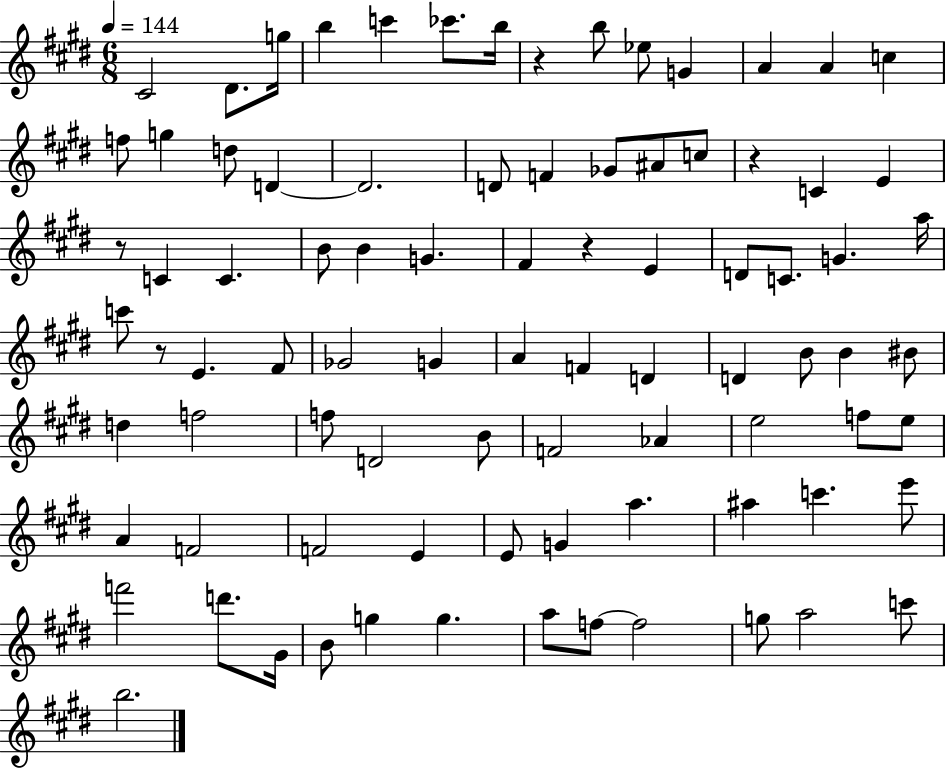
C#4/h D#4/e. G5/s B5/q C6/q Cb6/e. B5/s R/q B5/e Eb5/e G4/q A4/q A4/q C5/q F5/e G5/q D5/e D4/q D4/h. D4/e F4/q Gb4/e A#4/e C5/e R/q C4/q E4/q R/e C4/q C4/q. B4/e B4/q G4/q. F#4/q R/q E4/q D4/e C4/e. G4/q. A5/s C6/e R/e E4/q. F#4/e Gb4/h G4/q A4/q F4/q D4/q D4/q B4/e B4/q B#4/e D5/q F5/h F5/e D4/h B4/e F4/h Ab4/q E5/h F5/e E5/e A4/q F4/h F4/h E4/q E4/e G4/q A5/q. A#5/q C6/q. E6/e F6/h D6/e. G#4/s B4/e G5/q G5/q. A5/e F5/e F5/h G5/e A5/h C6/e B5/h.